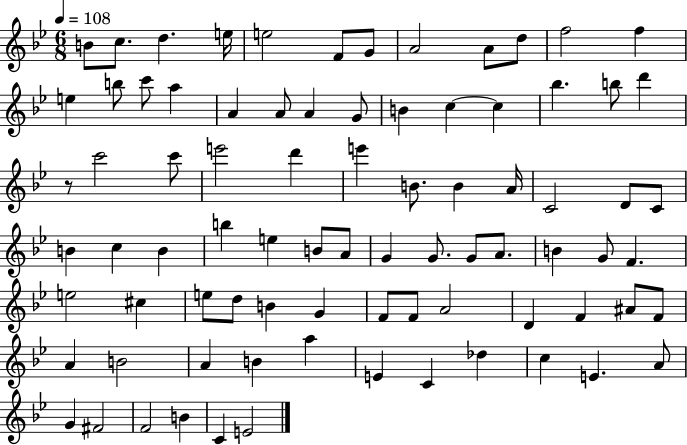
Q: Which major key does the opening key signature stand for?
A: Bb major